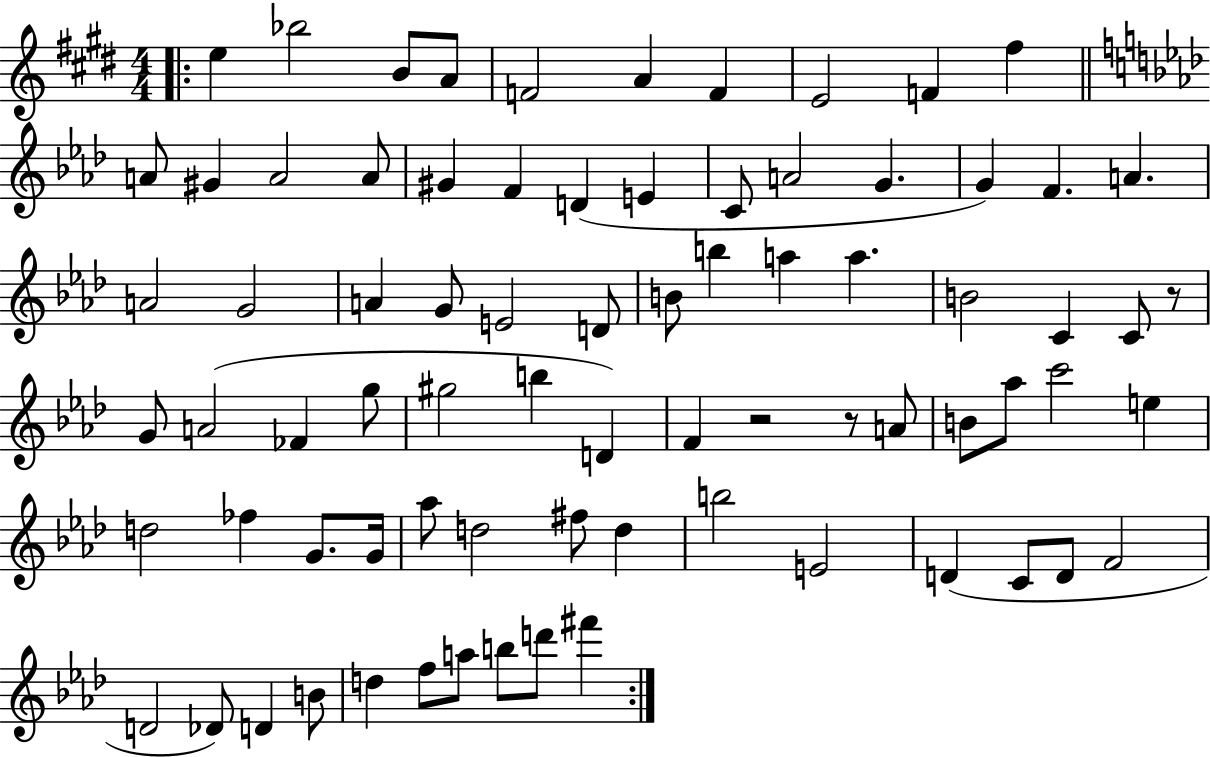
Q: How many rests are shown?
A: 3